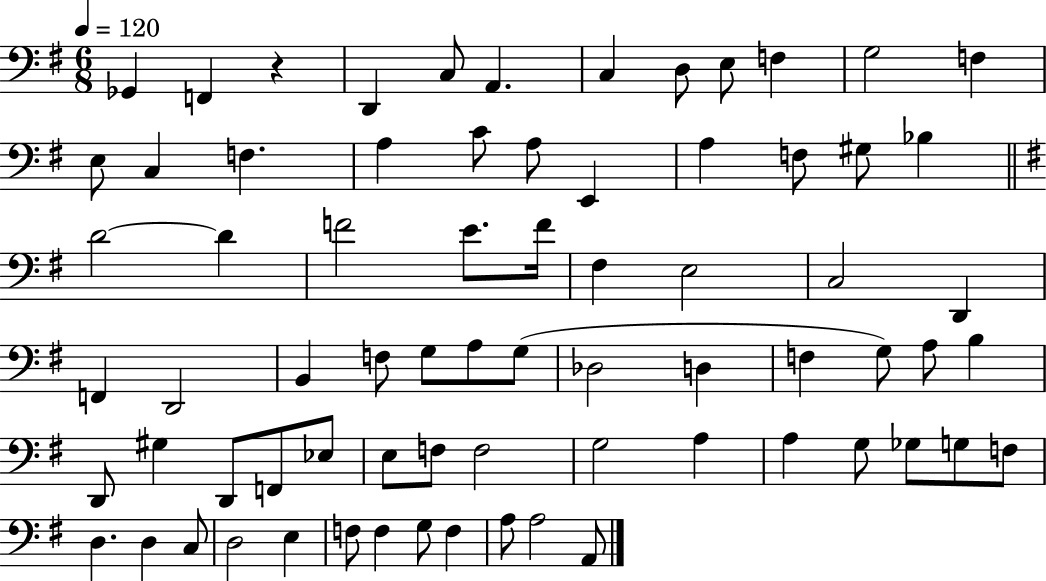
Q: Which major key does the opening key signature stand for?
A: G major